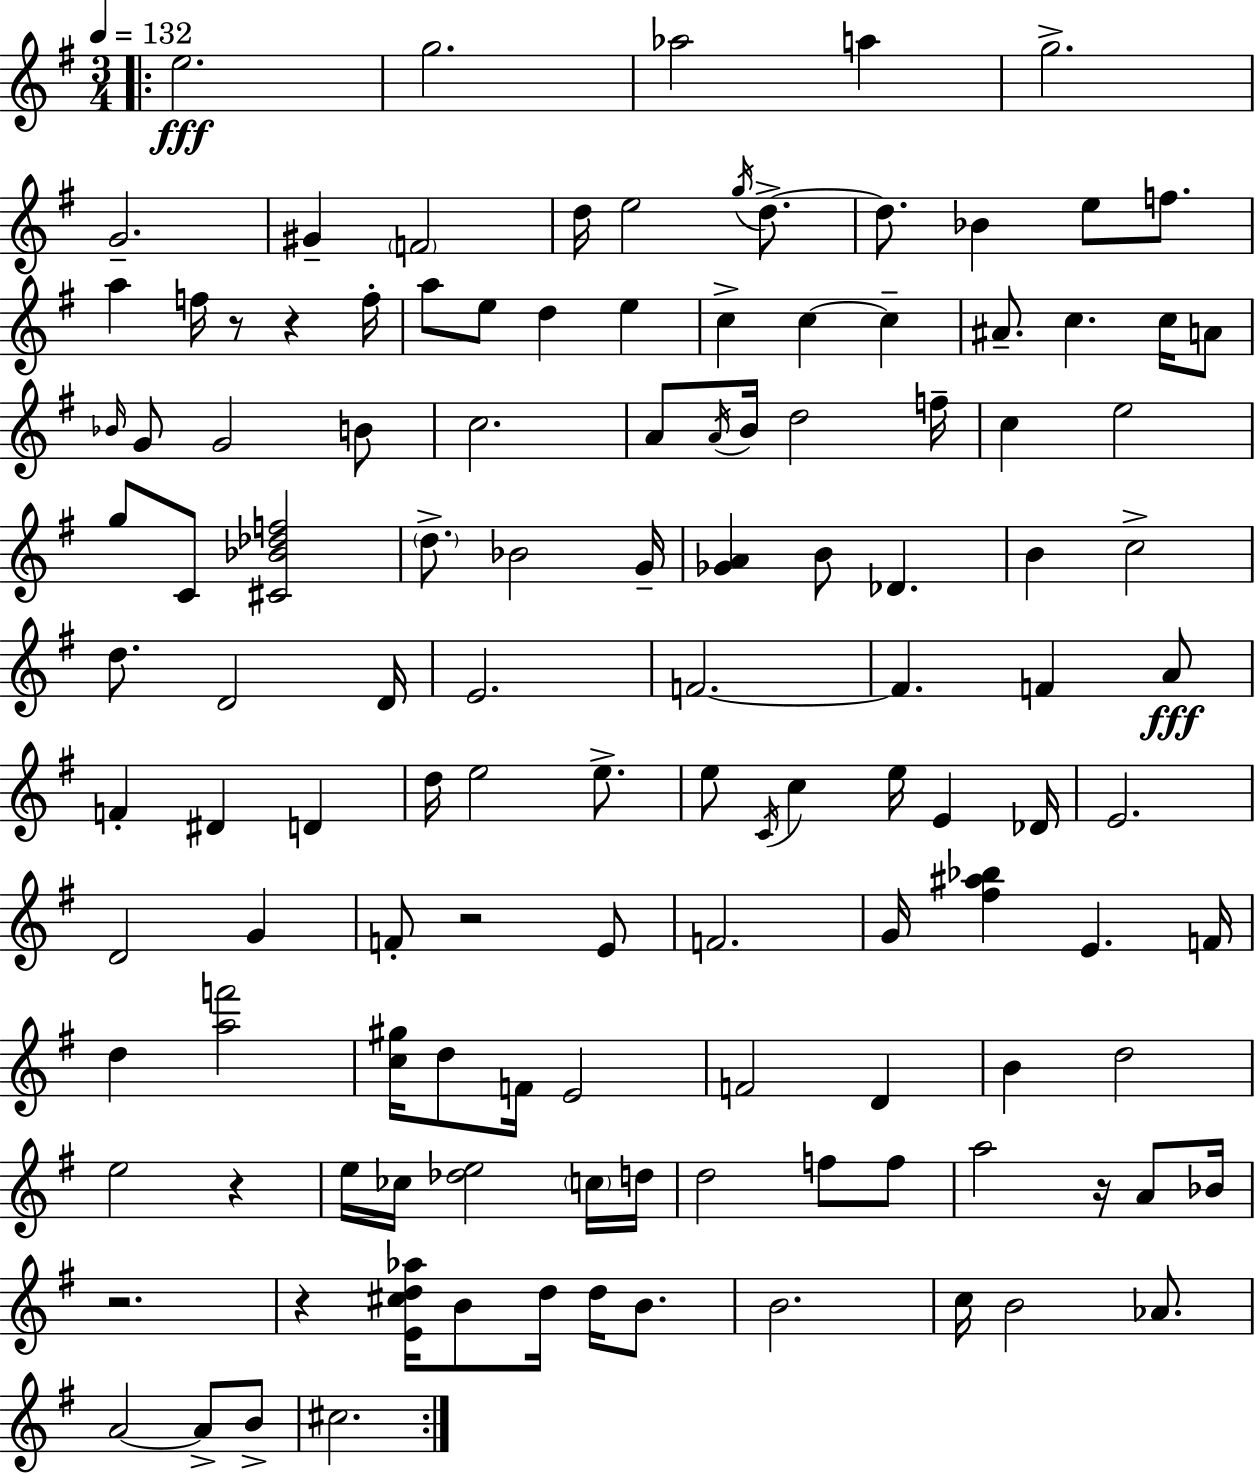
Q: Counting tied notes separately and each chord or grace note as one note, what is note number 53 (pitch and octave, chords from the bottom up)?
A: C5